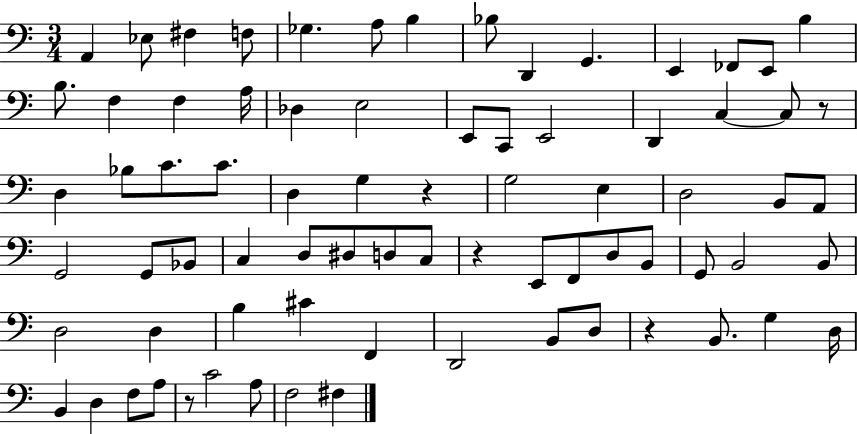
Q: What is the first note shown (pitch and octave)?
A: A2